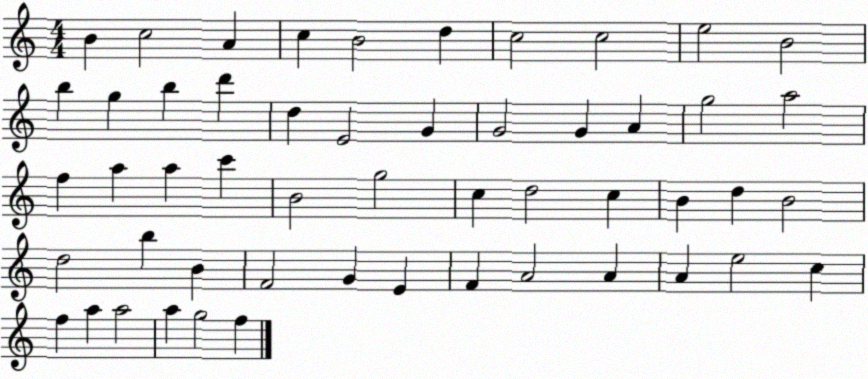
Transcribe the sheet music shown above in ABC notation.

X:1
T:
M:4/4
L:1/8
K:C
B2 c4 A2 | c2 B4 d2 | c4 c4 | e4 B4 |
b2 g2 b2 d'2 | d2 E4 G2 | G4 G2 A2 | g4 a4 |
f2 a2 a2 c'2 | B4 g4 | c2 d4 c2 | B2 d2 B4 |
d4 b2 B2 | F4 G2 E2 | F2 A4 A2 | A2 e4 c2 |
f2 a2 a4 | a2 g4 f2 |]